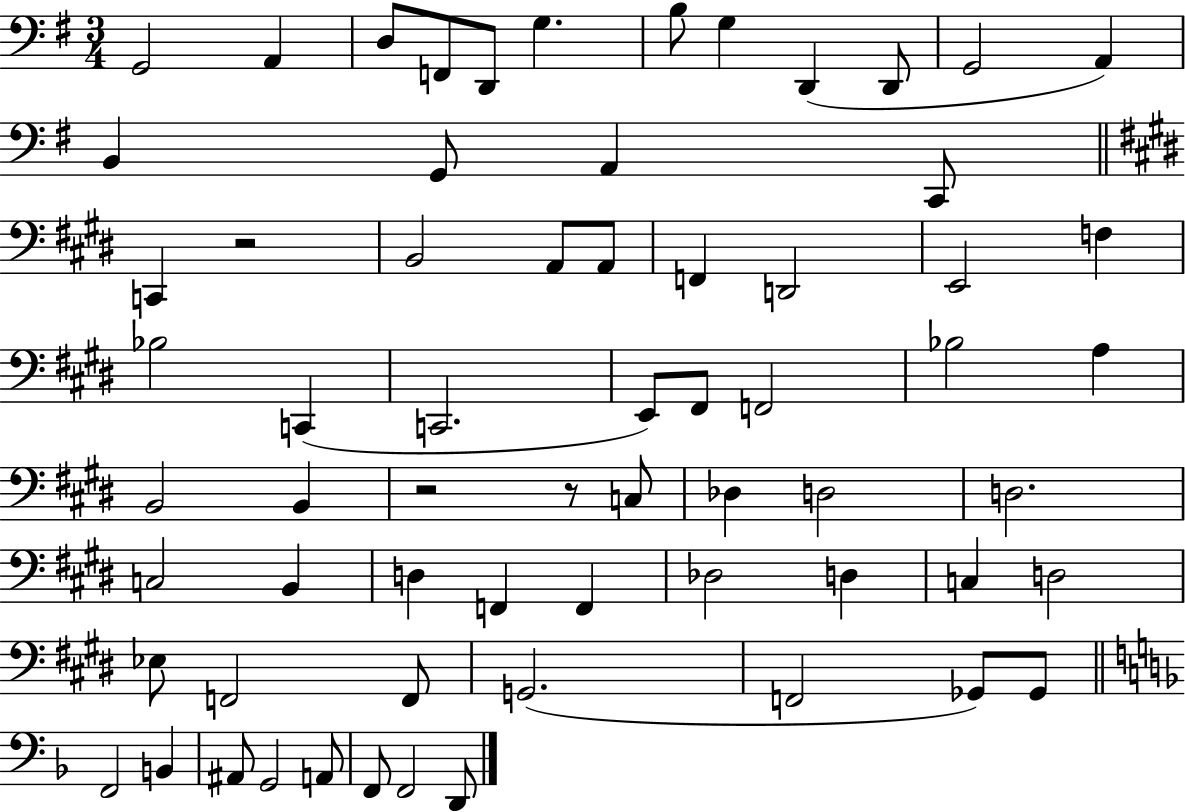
{
  \clef bass
  \numericTimeSignature
  \time 3/4
  \key g \major
  g,2 a,4 | d8 f,8 d,8 g4. | b8 g4 d,4( d,8 | g,2 a,4) | \break b,4 g,8 a,4 c,8 | \bar "||" \break \key e \major c,4 r2 | b,2 a,8 a,8 | f,4 d,2 | e,2 f4 | \break bes2 c,4( | c,2. | e,8) fis,8 f,2 | bes2 a4 | \break b,2 b,4 | r2 r8 c8 | des4 d2 | d2. | \break c2 b,4 | d4 f,4 f,4 | des2 d4 | c4 d2 | \break ees8 f,2 f,8 | g,2.( | f,2 ges,8) ges,8 | \bar "||" \break \key f \major f,2 b,4 | ais,8 g,2 a,8 | f,8 f,2 d,8 | \bar "|."
}